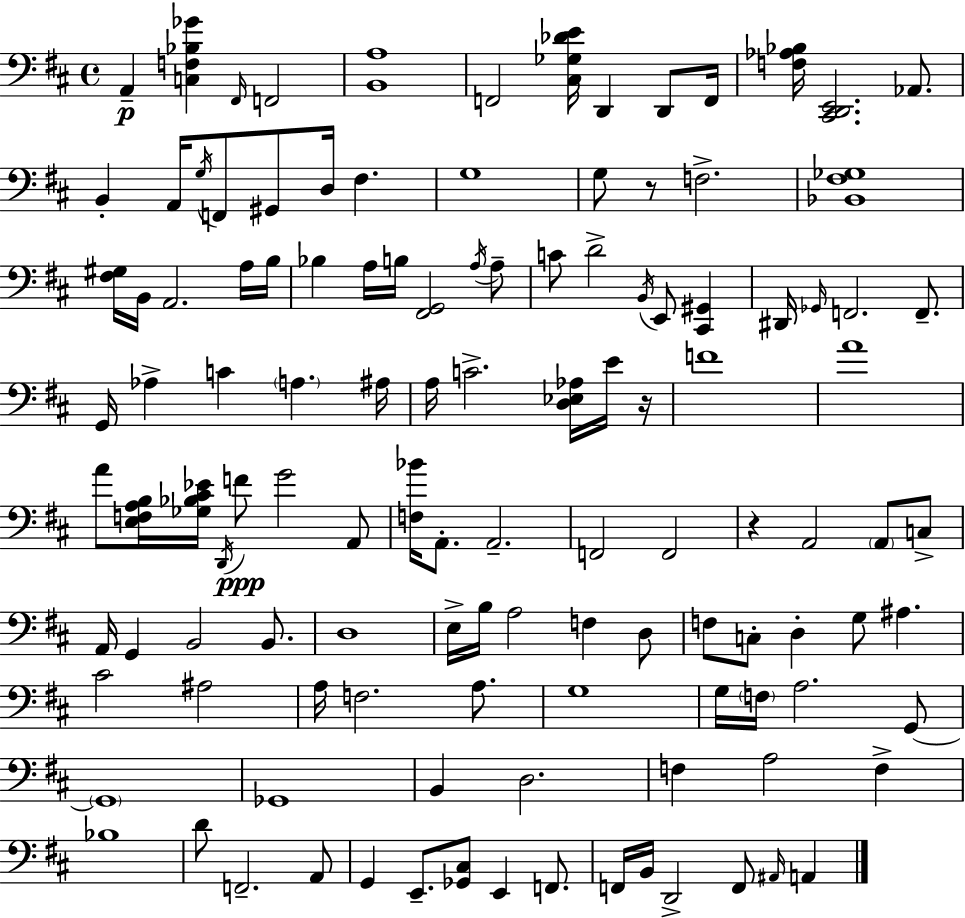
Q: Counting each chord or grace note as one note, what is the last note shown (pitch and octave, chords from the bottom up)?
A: A2